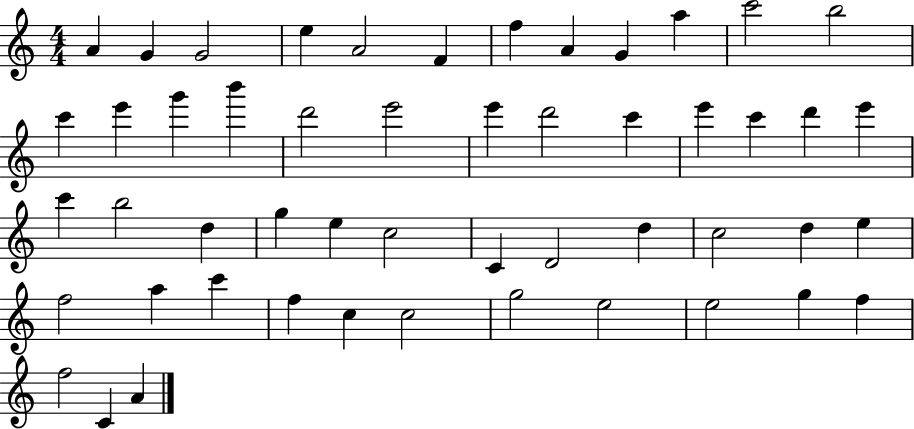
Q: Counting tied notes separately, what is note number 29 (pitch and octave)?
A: G5